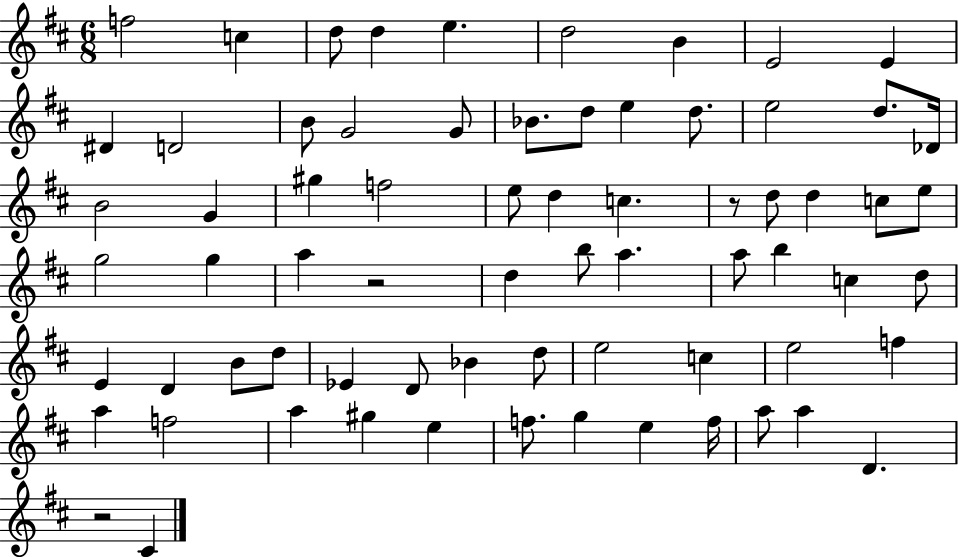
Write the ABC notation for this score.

X:1
T:
M:6/8
L:1/8
K:D
=f4 =c2 | d d2 e3 | d4 B2 | E4 E2 |
^D2 =D4 | B G4 G | _B3/2 d e2 d3/2 | e4 d3/2 _D/2 |
B4 G2 | ^g2 =f4 | e d2 =c3 | z d d2 =c e |
g4 g2 | a2 z4 | d2 b a3 | a b2 =c2 d |
E2 D2 B d | _E2 D _B2 d | e4 =c2 | e4 =f2 |
a2 =f4 | a2 ^g2 e2 | =f3/2 g2 e2 =f/2 | a a2 D3 |
z4 C2 |]